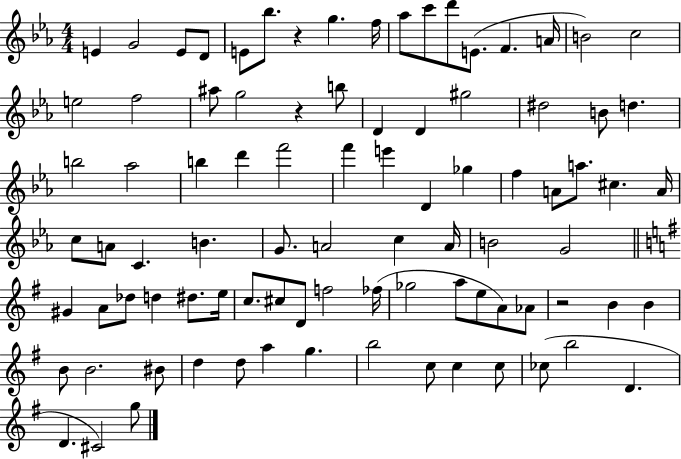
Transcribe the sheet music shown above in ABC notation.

X:1
T:
M:4/4
L:1/8
K:Eb
=E2 G4 =E D | =E b3/2 z2 g3 f/2 | a c' d' (=E3/2 F3 =A/2 | =B4) c4 |
=e4 f4 | ^a g4 z2 =b | D2 D2 ^g4 | ^d4 =B =d3 |
=b4 a4 | =b2 d'2 f'4 | f'2 =e'2 D2 _g2 | f2 =A =a3/2 ^c3 =A/2 |
c =A C3 =B3 | G3/2 =A4 c2 =A/2 | =B4 G4 ||
K:Em
^G2 A _d =d2 ^d3/2 e/2 | c3/2 ^c D =f4 (_f/2 | _g4 a e A) _A | z4 B2 B2 |
B B6 ^B | d2 d a2 g3 | b4 c c2 c | (_c b4 D3 |
D3 ^C4) g |]